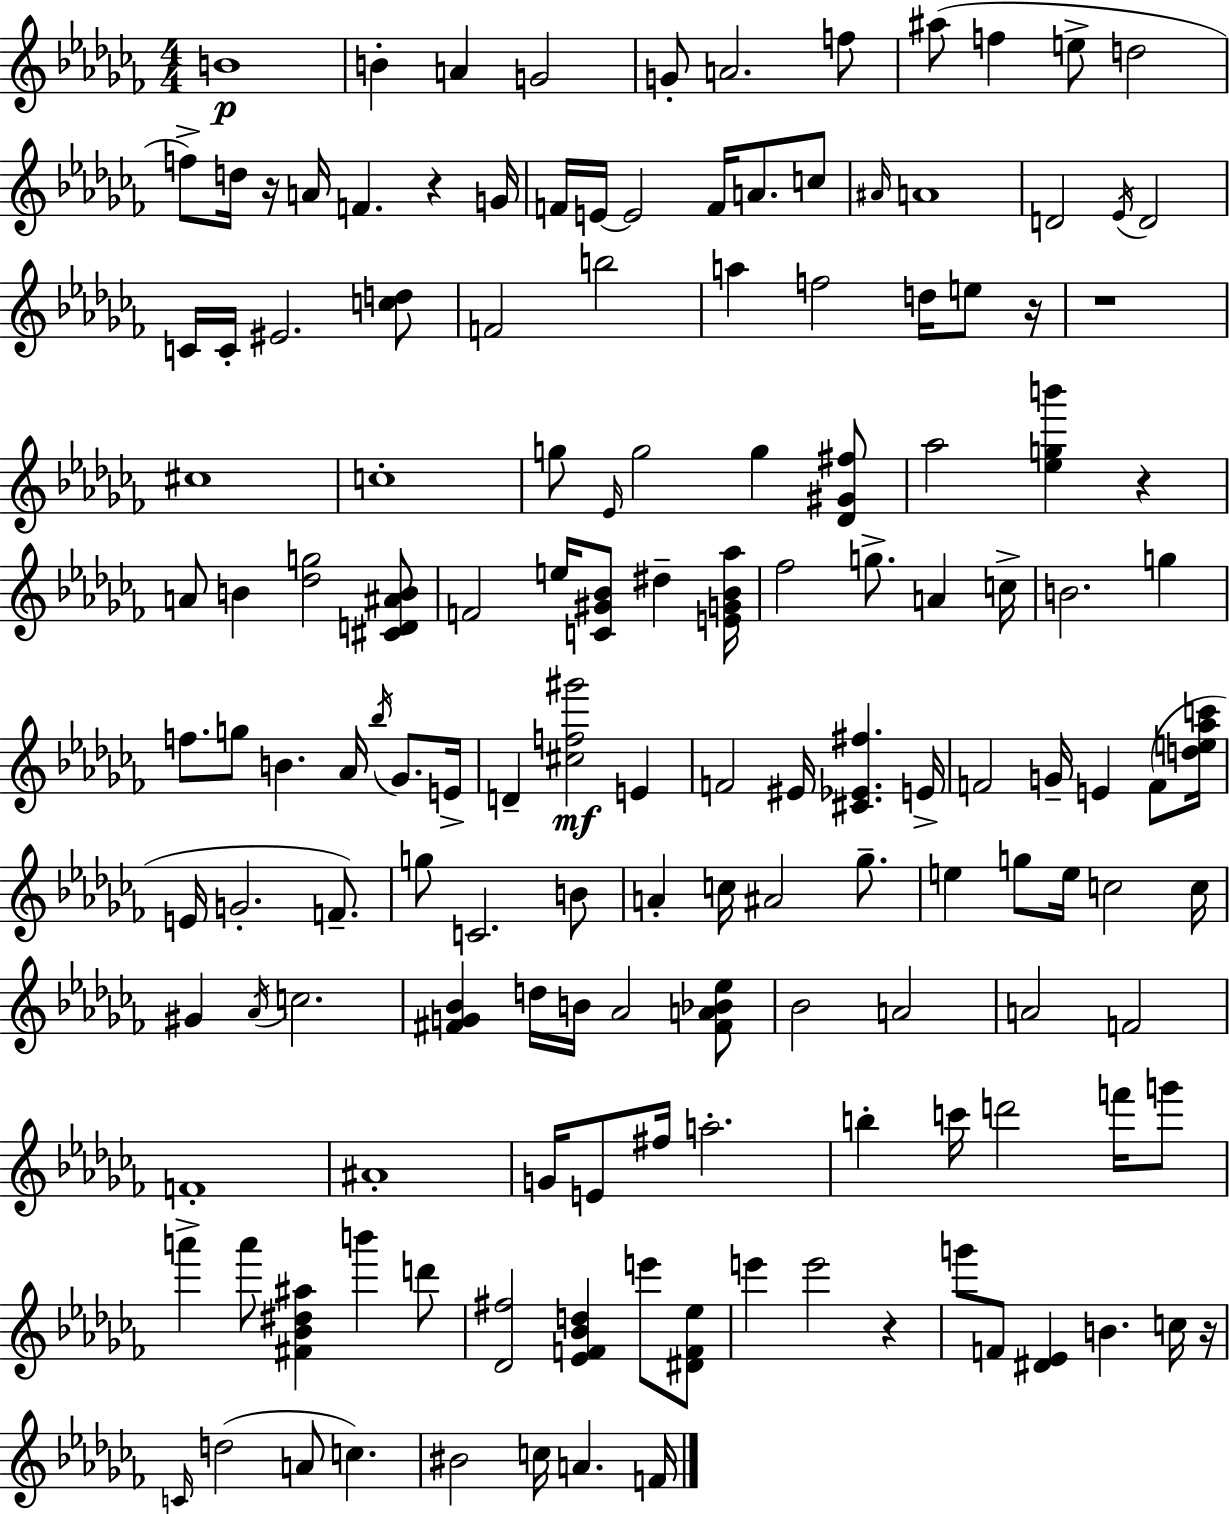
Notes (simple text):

B4/w B4/q A4/q G4/h G4/e A4/h. F5/e A#5/e F5/q E5/e D5/h F5/e D5/s R/s A4/s F4/q. R/q G4/s F4/s E4/s E4/h F4/s A4/e. C5/e {A#4/s} A4/w D4/h {Eb4/s} D4/h C4/s C4/s E#4/h. [C5,D5]/e F4/h B5/h A5/q F5/h D5/s E5/e R/s R/w C#5/w C5/w G5/e {Eb4/s} G5/h G5/q [Db4,G#4,F#5]/e Ab5/h [Eb5,G5,B6]/q R/q A4/e B4/q [Db5,G5]/h [C#4,D4,A#4,B4]/e F4/h E5/s [C4,G#4,Bb4]/e D#5/q [E4,G4,Bb4,Ab5]/s Fb5/h G5/e. A4/q C5/s B4/h. G5/q F5/e. G5/e B4/q. Ab4/s {Bb5/s} Gb4/e. E4/s D4/q [C#5,F5,G#6]/h E4/q F4/h E#4/s [C#4,Eb4,F#5]/q. E4/s F4/h G4/s E4/q F4/e [D5,E5,Ab5,C6]/s E4/s G4/h. F4/e. G5/e C4/h. B4/e A4/q C5/s A#4/h Gb5/e. E5/q G5/e E5/s C5/h C5/s G#4/q {Ab4/s} C5/h. [F#4,G4,Bb4]/q D5/s B4/s Ab4/h [F#4,A4,Bb4,Eb5]/e Bb4/h A4/h A4/h F4/h F4/w A#4/w G4/s E4/e F#5/s A5/h. B5/q C6/s D6/h F6/s G6/e A6/q A6/e [F#4,Bb4,D#5,A#5]/q B6/q D6/e [Db4,F#5]/h [Eb4,F4,Bb4,D5]/q E6/e [D#4,F4,Eb5]/e E6/q E6/h R/q G6/e F4/e [D#4,Eb4]/q B4/q. C5/s R/s {C4/s} D5/h A4/e C5/q. B#4/h C5/s A4/q. F4/s